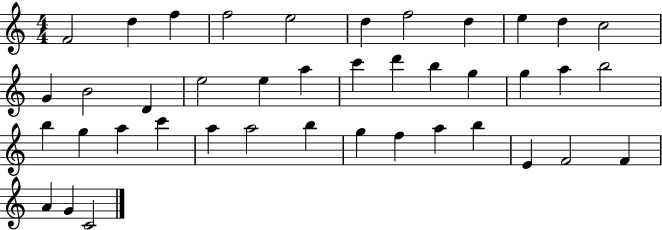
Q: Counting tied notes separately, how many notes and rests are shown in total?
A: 41